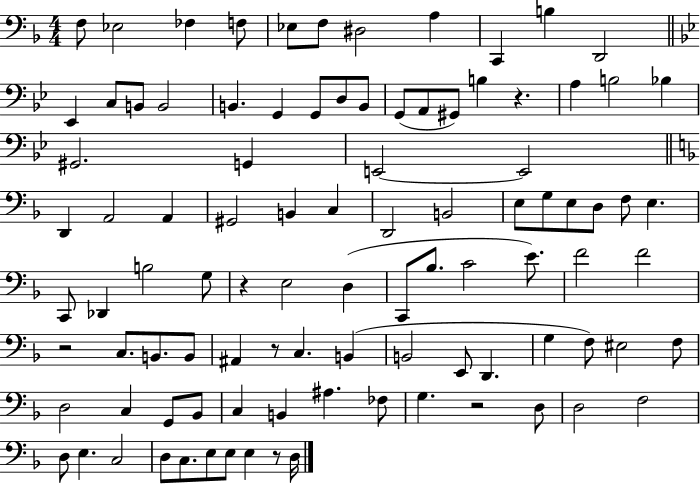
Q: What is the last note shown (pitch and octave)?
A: D3